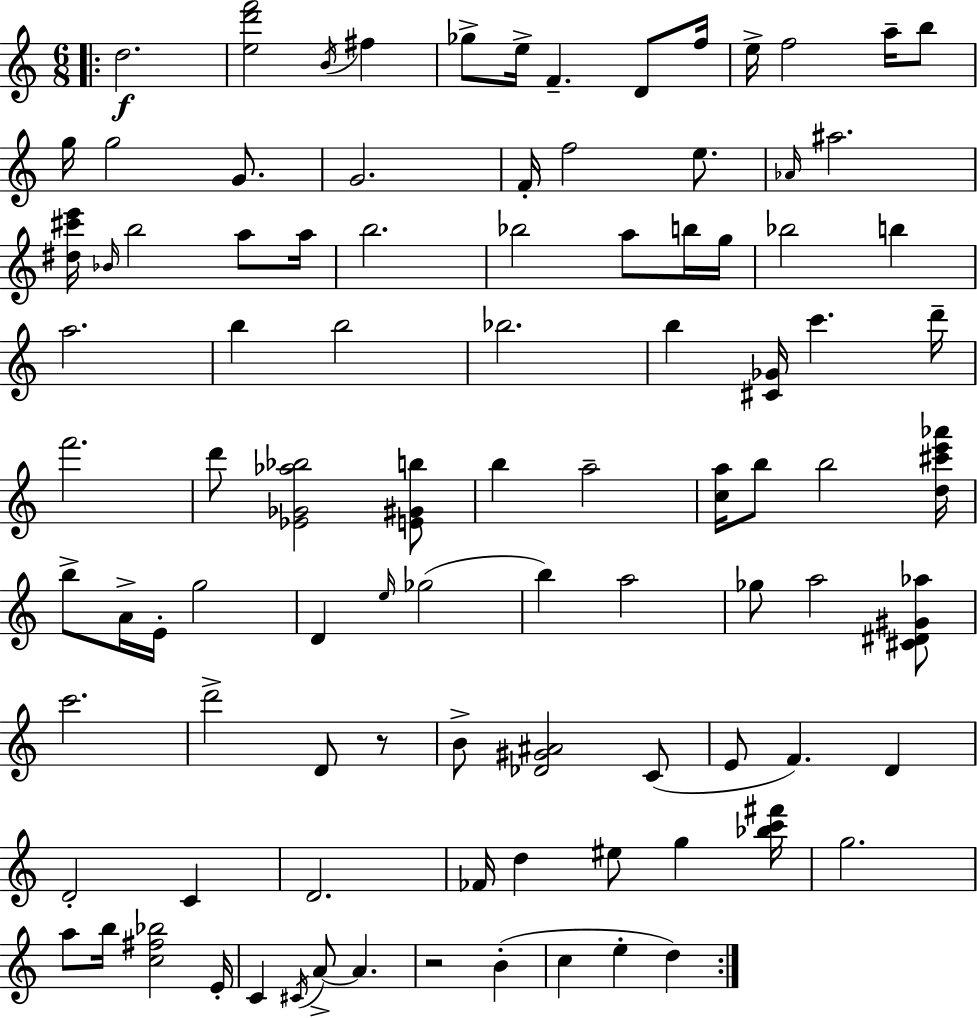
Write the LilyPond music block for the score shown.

{
  \clef treble
  \numericTimeSignature
  \time 6/8
  \key c \major
  \repeat volta 2 { \bar ".|:" d''2.\f | <e'' d''' f'''>2 \acciaccatura { b'16 } fis''4 | ges''8-> e''16-> f'4.-- d'8 f''16 | e''16-> f''2 a''16-- b''8 | \break g''16 g''2 g'8. | g'2. | f'16-. f''2 e''8. | \grace { aes'16 } ais''2. | \break <dis'' cis''' e'''>16 \grace { bes'16 } b''2 a''8 a''16 | b''2. | bes''2 a''8 b''16 g''16 | bes''2 b''4 | \break a''2. | b''4 b''2 | bes''2. | b''4 <cis' ges'>16 c'''4. d'''16-- | \break f'''2. | d'''8 <ees' ges' aes'' bes''>2 <e' gis' b''>8 | b''4 a''2-- | <c'' a''>16 b''8 b''2 <d'' cis''' e''' aes'''>16 | \break b''8-> a'16-> e'16-. g''2 | d'4 \grace { e''16 }( ges''2 | b''4) a''2 | ges''8 a''2 <cis' dis' gis' aes''>8 | \break c'''2. | d'''2-> d'8 r8 | b'8-> <des' gis' ais'>2 c'8( | e'8 f'4.) d'4 | \break d'2-. c'4 | d'2. | fes'16 d''4 eis''8 g''4 <bes'' c''' fis'''>16 | g''2. | \break a''8 b''16 <c'' fis'' bes''>2 e'16-. | c'4 \acciaccatura { cis'16 } a'8->~ a'4. | r2 b'4-.( | c''4 e''4-. d''4) | \break }
}